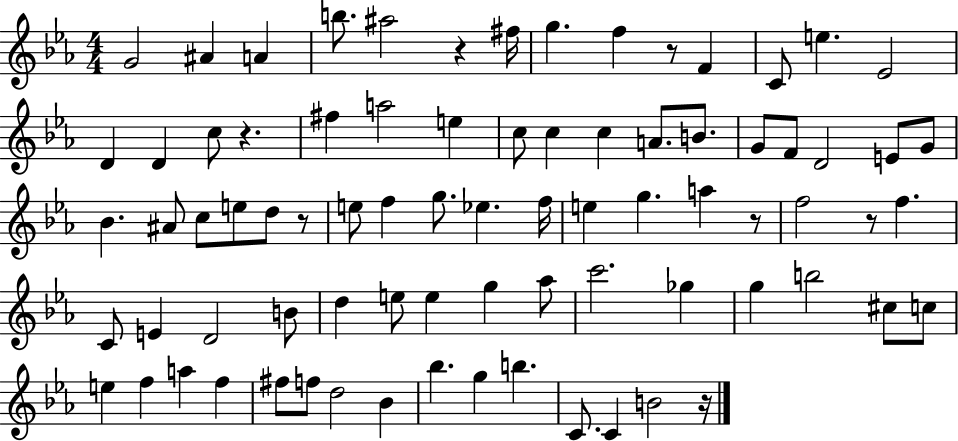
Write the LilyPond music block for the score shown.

{
  \clef treble
  \numericTimeSignature
  \time 4/4
  \key ees \major
  g'2 ais'4 a'4 | b''8. ais''2 r4 fis''16 | g''4. f''4 r8 f'4 | c'8 e''4. ees'2 | \break d'4 d'4 c''8 r4. | fis''4 a''2 e''4 | c''8 c''4 c''4 a'8. b'8. | g'8 f'8 d'2 e'8 g'8 | \break bes'4. ais'8 c''8 e''8 d''8 r8 | e''8 f''4 g''8. ees''4. f''16 | e''4 g''4. a''4 r8 | f''2 r8 f''4. | \break c'8 e'4 d'2 b'8 | d''4 e''8 e''4 g''4 aes''8 | c'''2. ges''4 | g''4 b''2 cis''8 c''8 | \break e''4 f''4 a''4 f''4 | fis''8 f''8 d''2 bes'4 | bes''4. g''4 b''4. | c'8. c'4 b'2 r16 | \break \bar "|."
}